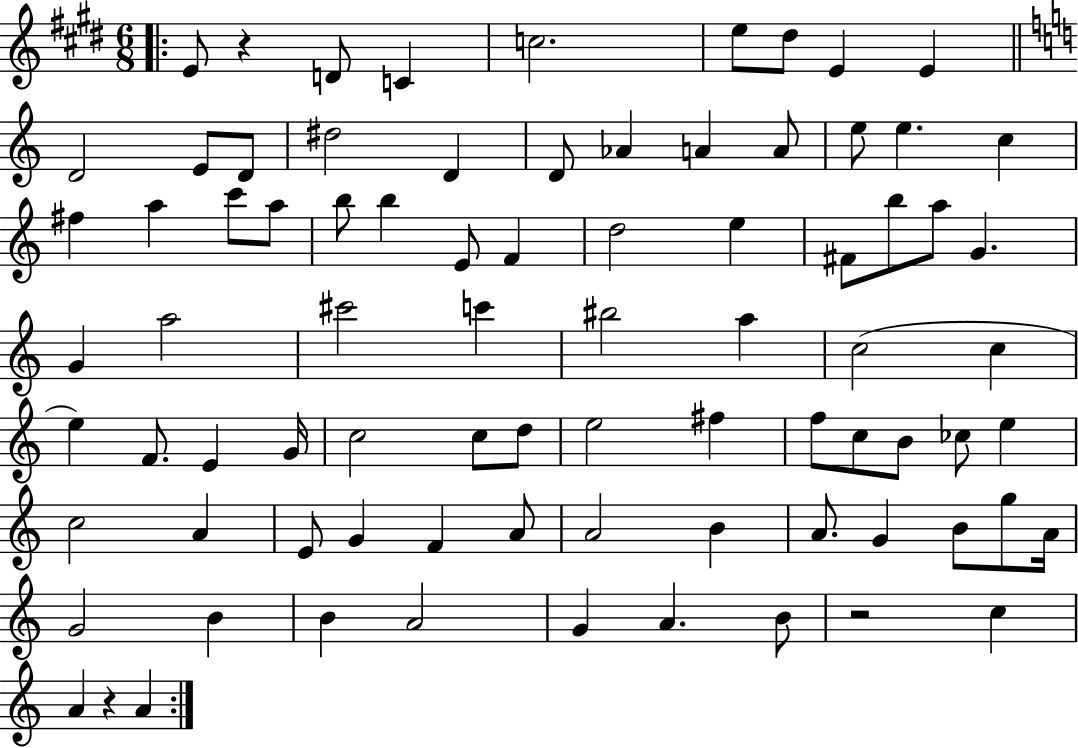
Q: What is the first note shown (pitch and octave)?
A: E4